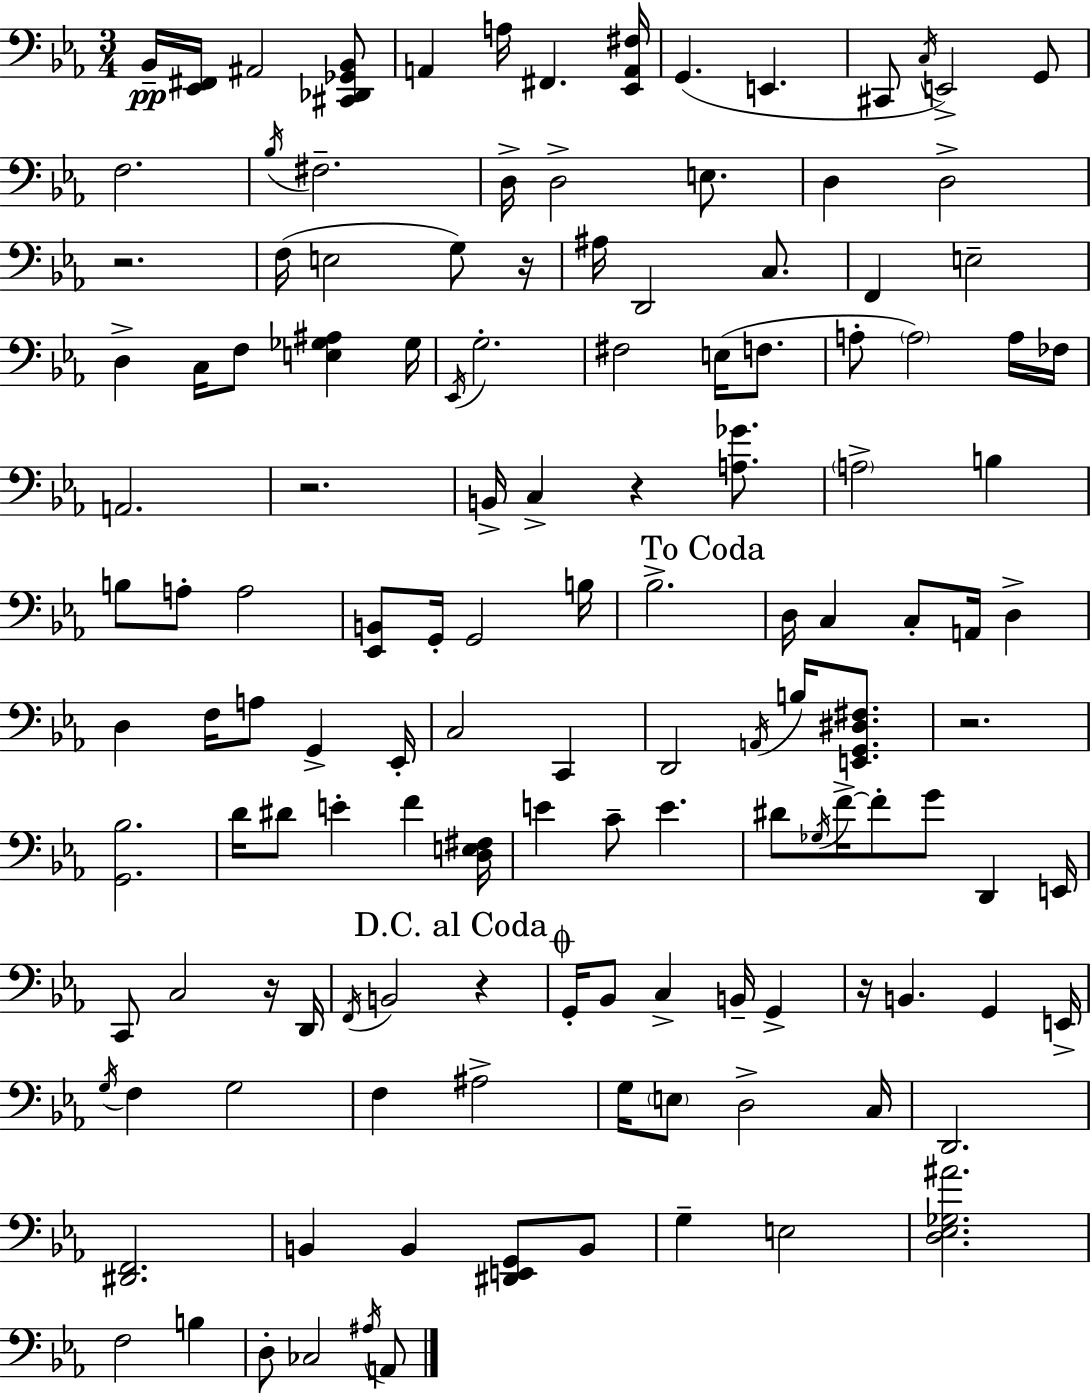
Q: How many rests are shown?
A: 8